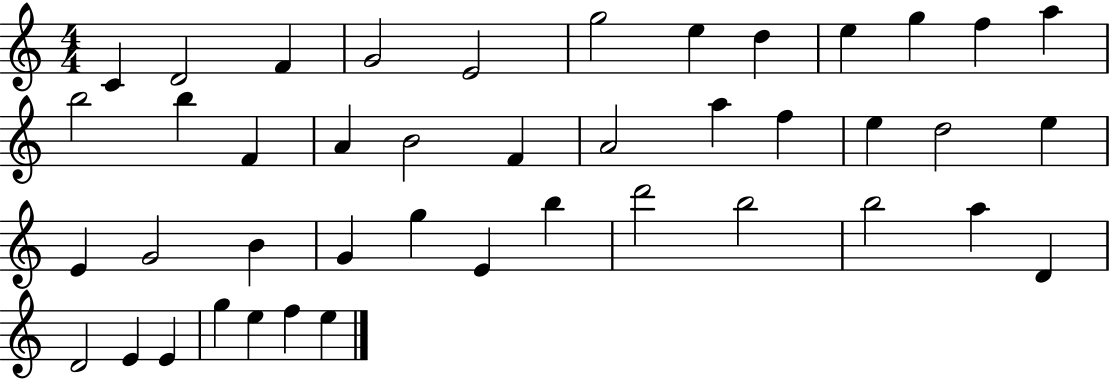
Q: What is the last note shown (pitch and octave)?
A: E5